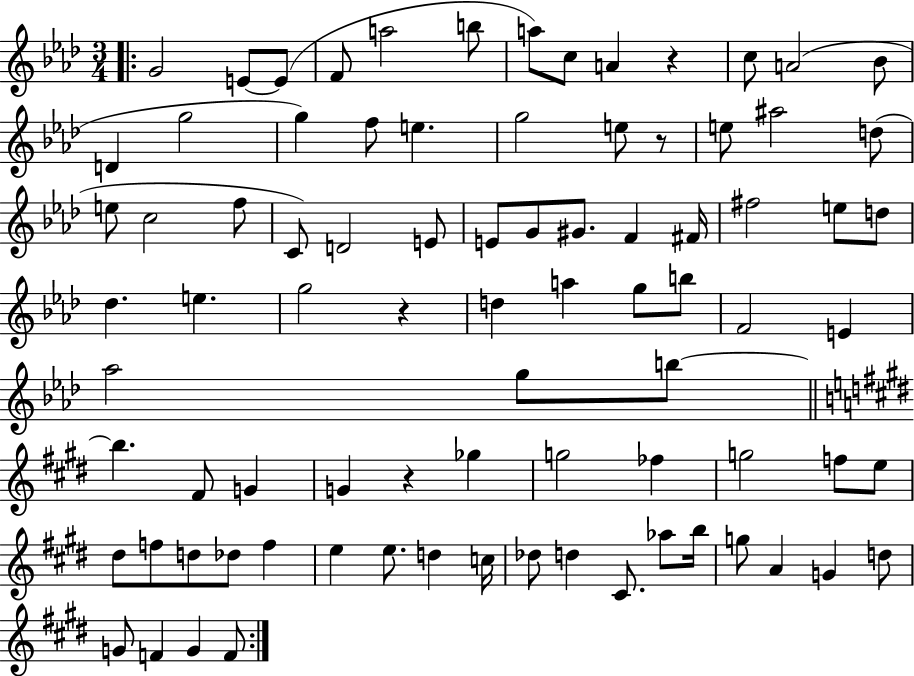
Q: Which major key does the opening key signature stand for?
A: Ab major